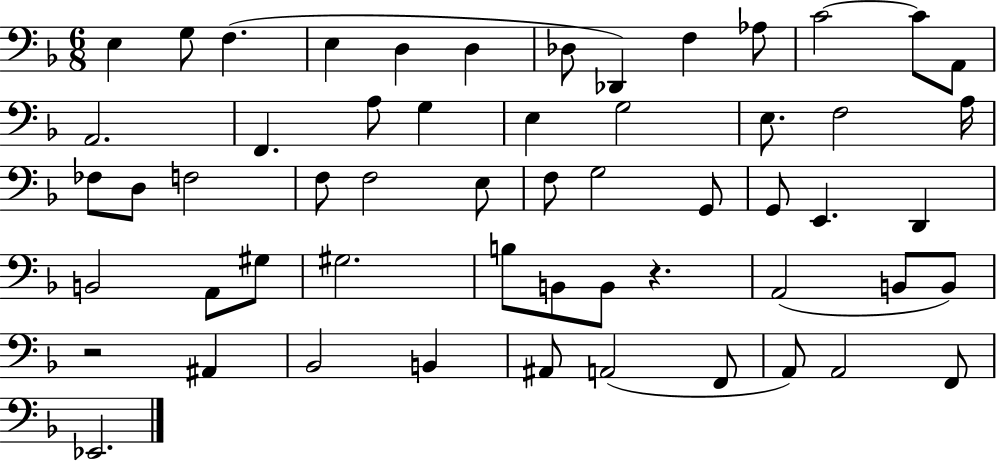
E3/q G3/e F3/q. E3/q D3/q D3/q Db3/e Db2/q F3/q Ab3/e C4/h C4/e A2/e A2/h. F2/q. A3/e G3/q E3/q G3/h E3/e. F3/h A3/s Fb3/e D3/e F3/h F3/e F3/h E3/e F3/e G3/h G2/e G2/e E2/q. D2/q B2/h A2/e G#3/e G#3/h. B3/e B2/e B2/e R/q. A2/h B2/e B2/e R/h A#2/q Bb2/h B2/q A#2/e A2/h F2/e A2/e A2/h F2/e Eb2/h.